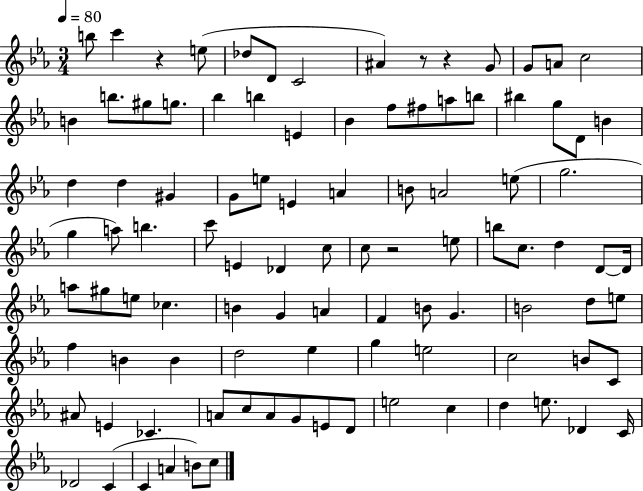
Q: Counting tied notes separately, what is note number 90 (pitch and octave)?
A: C4